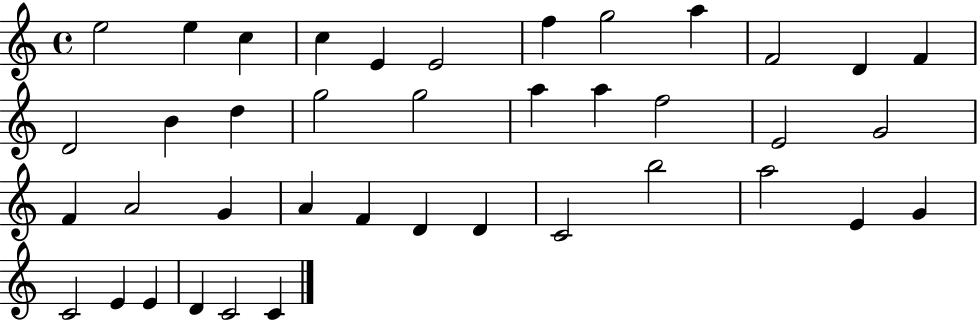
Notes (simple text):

E5/h E5/q C5/q C5/q E4/q E4/h F5/q G5/h A5/q F4/h D4/q F4/q D4/h B4/q D5/q G5/h G5/h A5/q A5/q F5/h E4/h G4/h F4/q A4/h G4/q A4/q F4/q D4/q D4/q C4/h B5/h A5/h E4/q G4/q C4/h E4/q E4/q D4/q C4/h C4/q